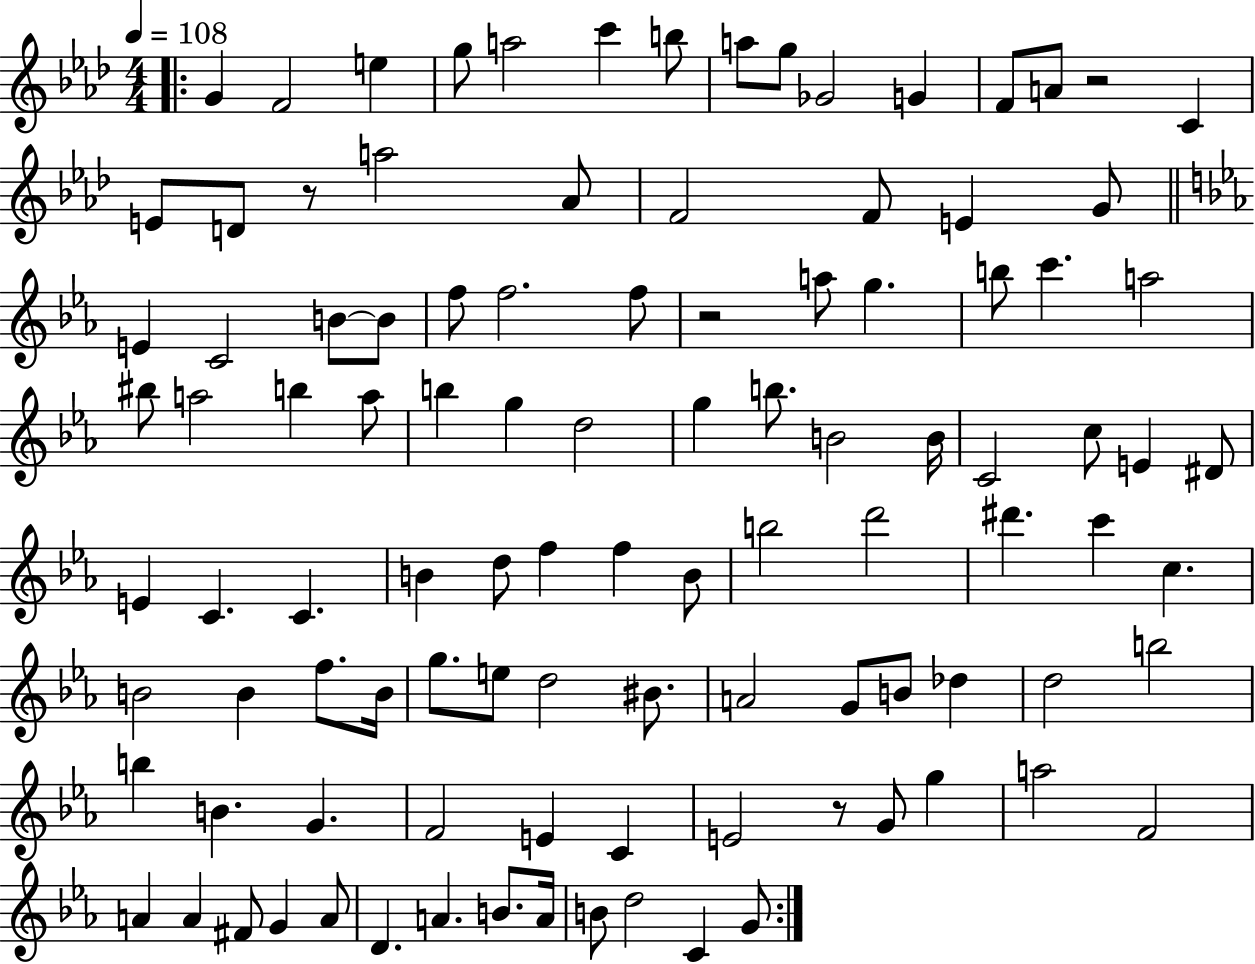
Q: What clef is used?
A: treble